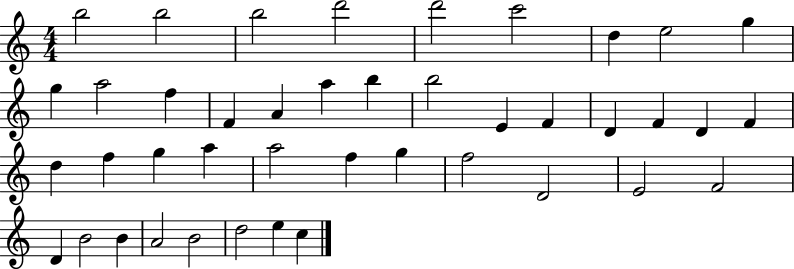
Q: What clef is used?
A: treble